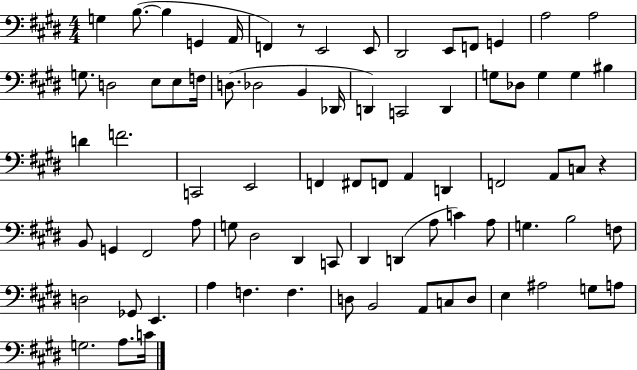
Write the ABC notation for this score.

X:1
T:
M:4/4
L:1/8
K:E clef=bass
=G,2 (B,3/2- B,2 =G,,2 A,,/2 | =F,,2) z E,,4 E,, | D,,4 E,, =F,, =G,,2 | A,4 A,4 |
=G,3/2 =D,4 E, E, =F,/2 | (=D,3/2 _D,4 B,,2 _D,,/2 | =D,,2) =C,,4 =D,,2 | =G, _D, =G,2 =G,2 ^B,2 |
=D2 =F6 | =C,,4 E,,4 | =F,,2 ^F,, =F,, A,,2 =D,,2 | =F,,4 A,, =C, z2 |
B,, =G,,2 F,,4 A, | =G, D,4 D,,2 =C,, | D,,2 (=D,,2 A, =C2) A, | =G,3 B,4 =F, |
=D,4 _G,, E,,3 | A,2 =F,3 =F,3 | =D, B,,4 A,, =C, =D, | E,2 ^A,4 =G, =A, |
=G,6 A,3/2 =C/2 |]